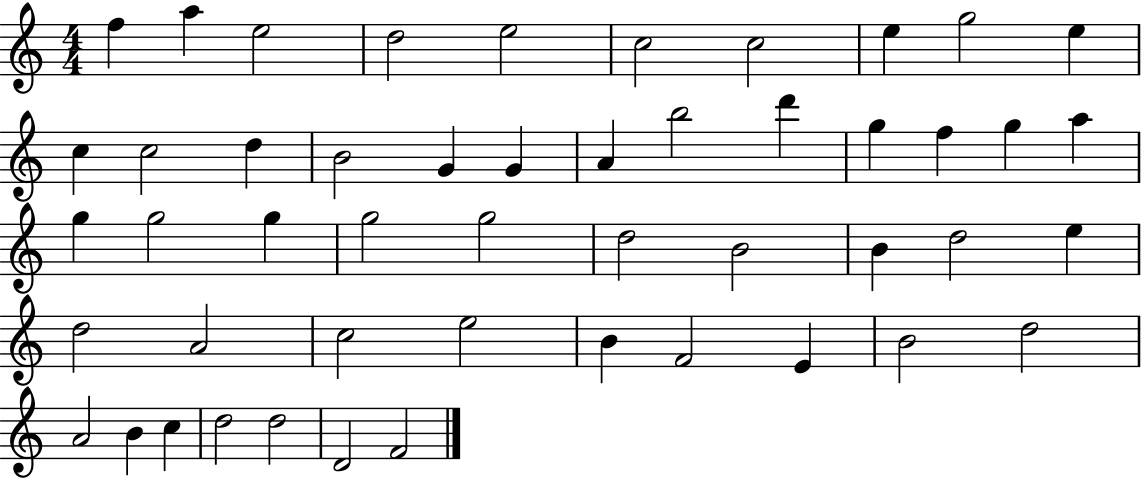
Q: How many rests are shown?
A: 0